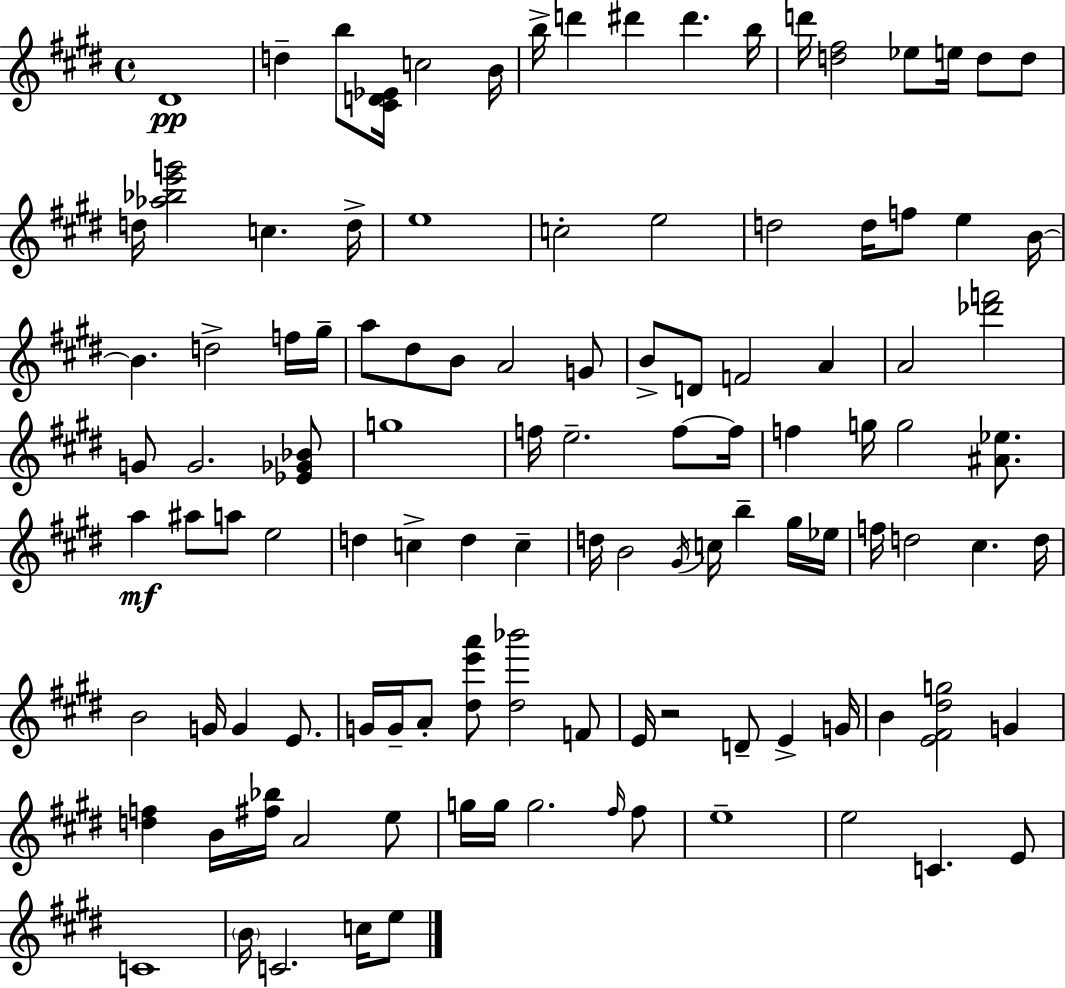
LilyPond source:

{
  \clef treble
  \time 4/4
  \defaultTimeSignature
  \key e \major
  dis'1\pp | d''4-- b''8 <cis' d' ees'>16 c''2 b'16 | b''16-> d'''4 dis'''4 dis'''4. b''16 | d'''16 <d'' fis''>2 ees''8 e''16 d''8 d''8 | \break d''16 <aes'' bes'' e''' g'''>2 c''4. d''16-> | e''1 | c''2-. e''2 | d''2 d''16 f''8 e''4 b'16~ | \break b'4. d''2-> f''16 gis''16-- | a''8 dis''8 b'8 a'2 g'8 | b'8-> d'8 f'2 a'4 | a'2 <des''' f'''>2 | \break g'8 g'2. <ees' ges' bes'>8 | g''1 | f''16 e''2.-- f''8~ f''16 | f''4 g''16 g''2 <ais' ees''>8. | \break a''4\mf ais''8 a''8 e''2 | d''4 c''4-> d''4 c''4-- | d''16 b'2 \acciaccatura { gis'16 } c''16 b''4-- gis''16 ees''16 | f''16 d''2 cis''4. d''16 | \break b'2 g'16 g'4 e'8. | g'16 g'16-- a'8-. <dis'' e''' a'''>8 <dis'' bes'''>2 f'8 | e'16 r2 d'8-- e'4-> g'16 | b'4 <e' fis' dis'' g''>2 g'4 | \break <d'' f''>4 b'16 <fis'' bes''>16 a'2 e''8 | g''16 g''16 g''2. \grace { fis''16 } fis''8 | e''1-- | e''2 c'4. e'8 | \break c'1 | \parenthesize b'16 c'2. c''16 e''8 | \bar "|."
}